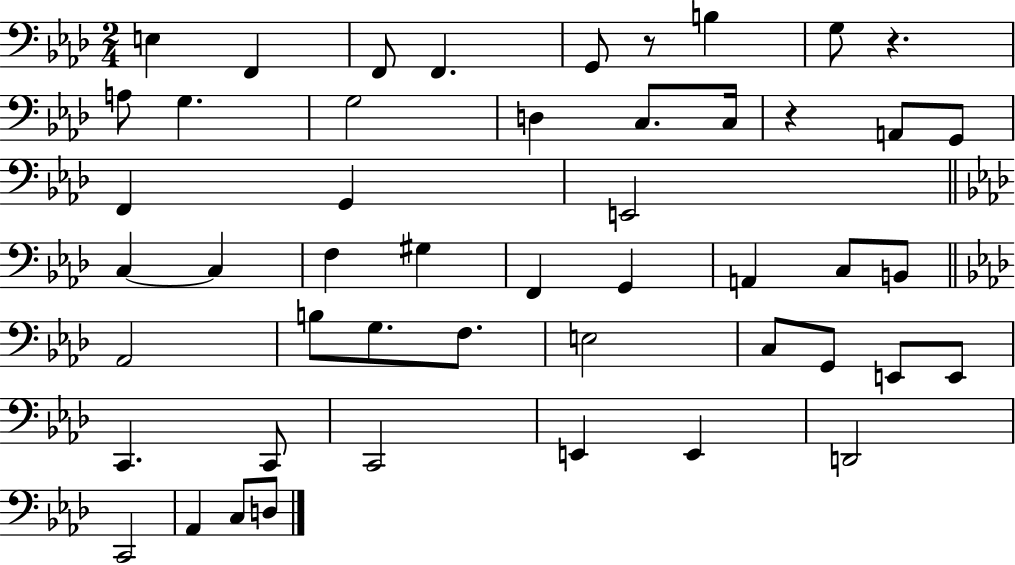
E3/q F2/q F2/e F2/q. G2/e R/e B3/q G3/e R/q. A3/e G3/q. G3/h D3/q C3/e. C3/s R/q A2/e G2/e F2/q G2/q E2/h C3/q C3/q F3/q G#3/q F2/q G2/q A2/q C3/e B2/e Ab2/h B3/e G3/e. F3/e. E3/h C3/e G2/e E2/e E2/e C2/q. C2/e C2/h E2/q E2/q D2/h C2/h Ab2/q C3/e D3/e